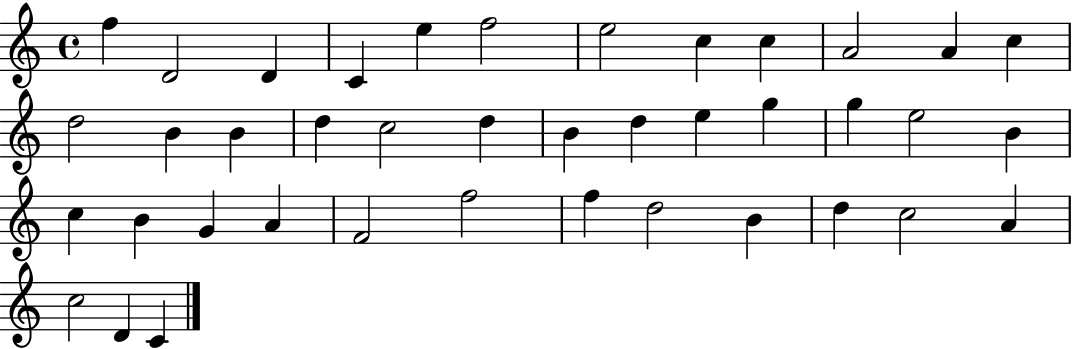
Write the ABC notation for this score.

X:1
T:
M:C
L:1/8
K:C
f2 D4 D2 | C2 e2 f4 | e4 c2 c2 | A4 A2 c2 |
d4 B2 B2 | d2 c4 d2 | B2 d2 e2 g2 | g2 e4 B2 |
c2 B2 G2 A2 | F4 f4 | f2 d4 B2 | d2 c4 A2 |
c4 D2 C2 |]